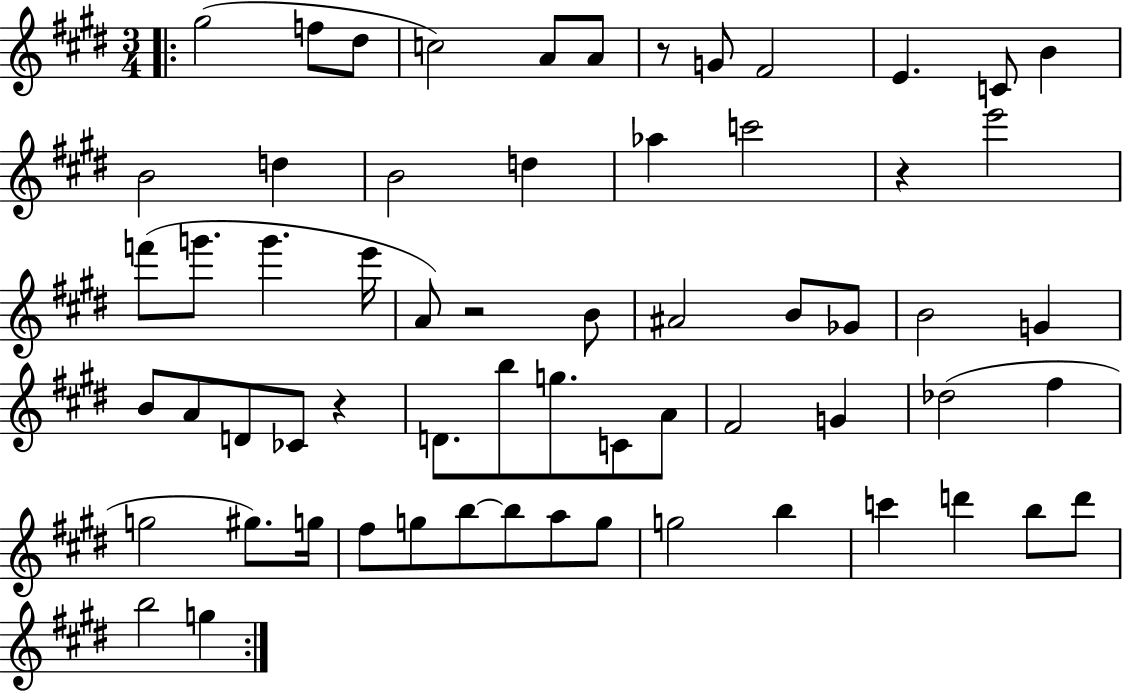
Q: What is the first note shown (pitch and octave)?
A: G#5